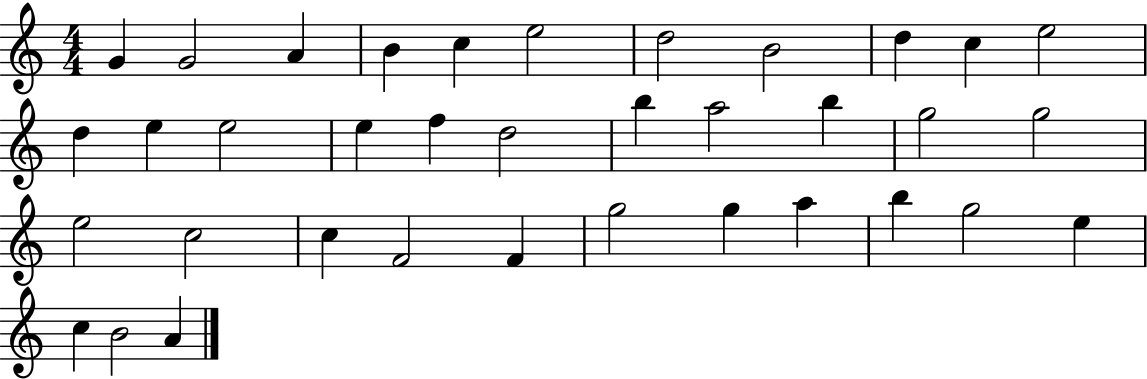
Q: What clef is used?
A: treble